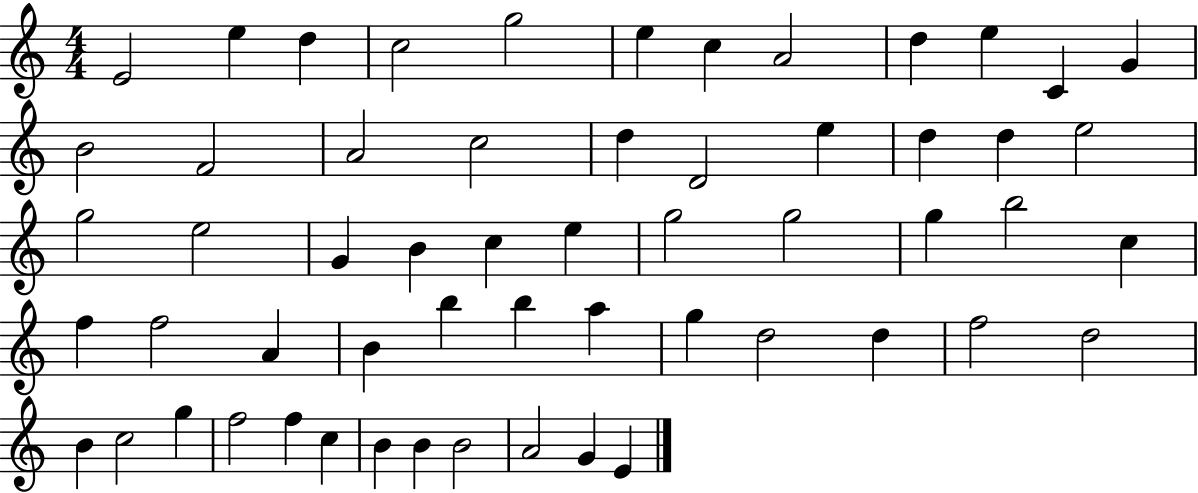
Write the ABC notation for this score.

X:1
T:
M:4/4
L:1/8
K:C
E4 e2 d2 | c4 g4 | e2 c2 A4 | d2 e2 C2 G2 |
B4 F4 | A4 c4 | d2 D4 e2 | d2 d2 e4 |
g4 e4 | G2 B2 c2 e2 | g4 g4 | g2 b4 c2 |
f2 f4 A2 | B2 b2 b2 a2 | g2 d4 d2 | f4 d4 |
B2 c4 g2 | f4 f2 c2 | B2 B2 B4 | A4 G2 E2 |]